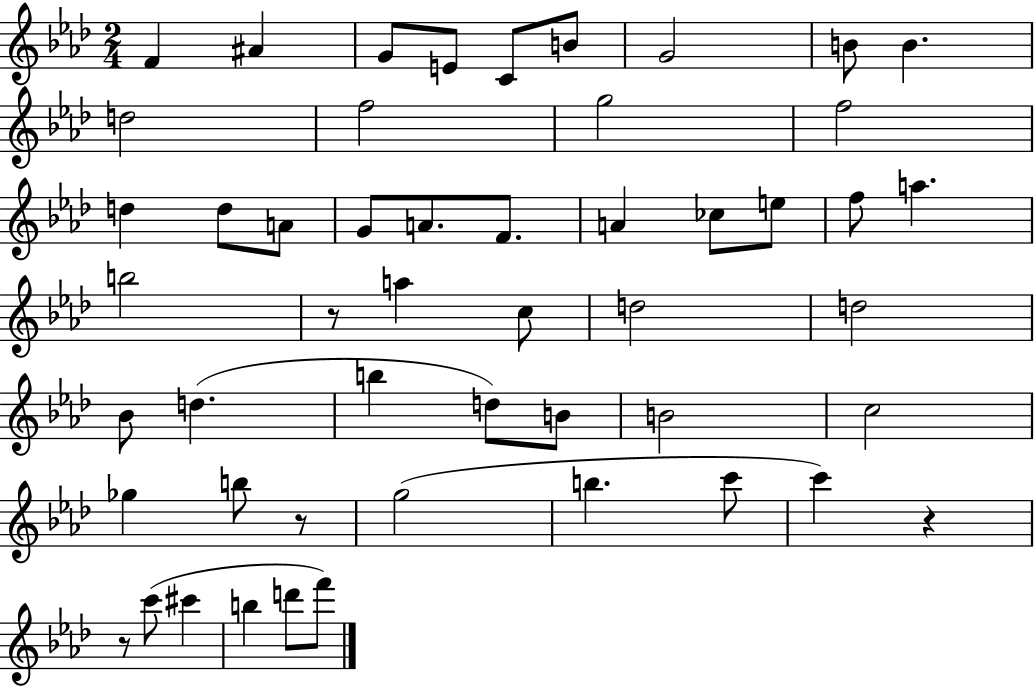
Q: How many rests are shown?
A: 4